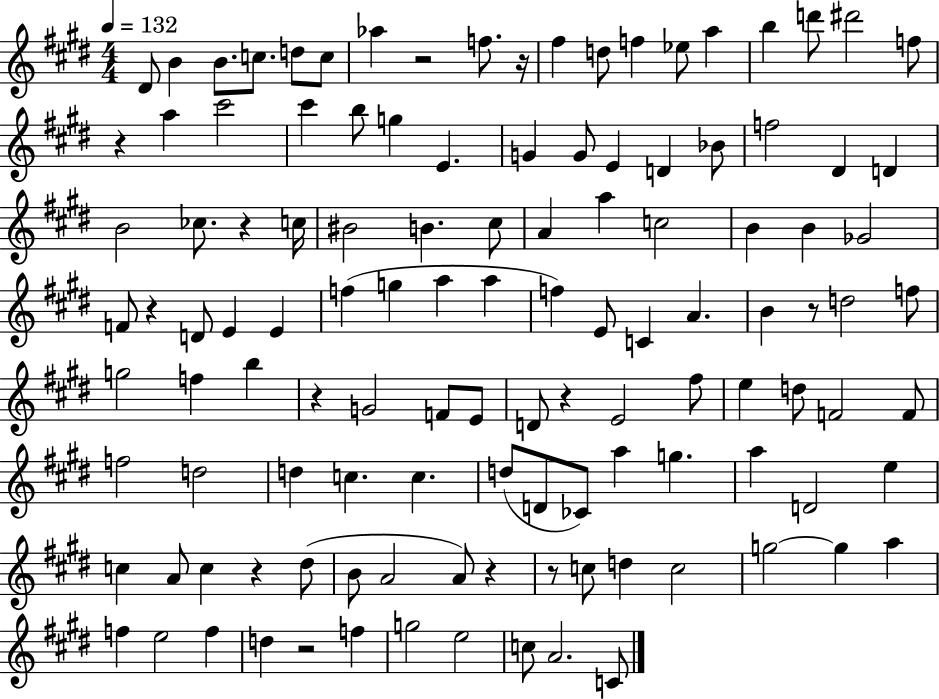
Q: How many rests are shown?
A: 12